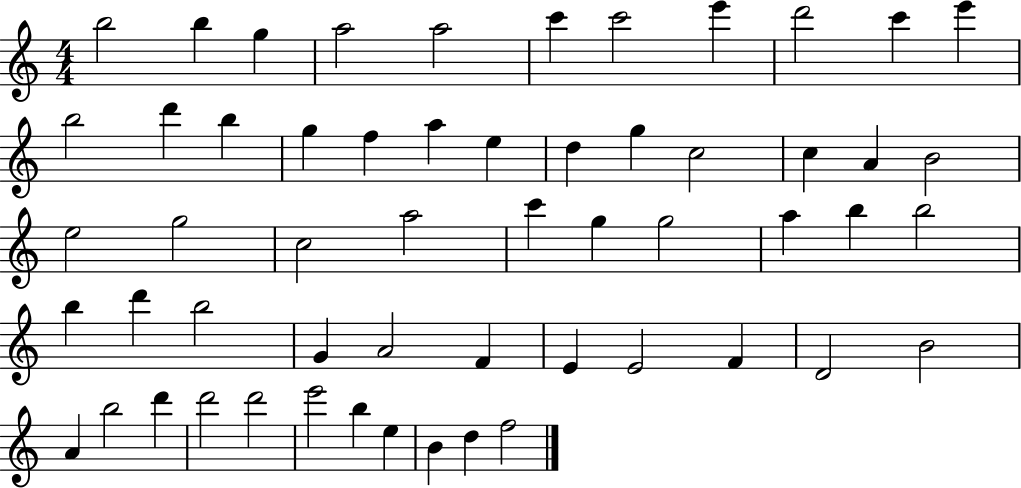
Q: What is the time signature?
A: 4/4